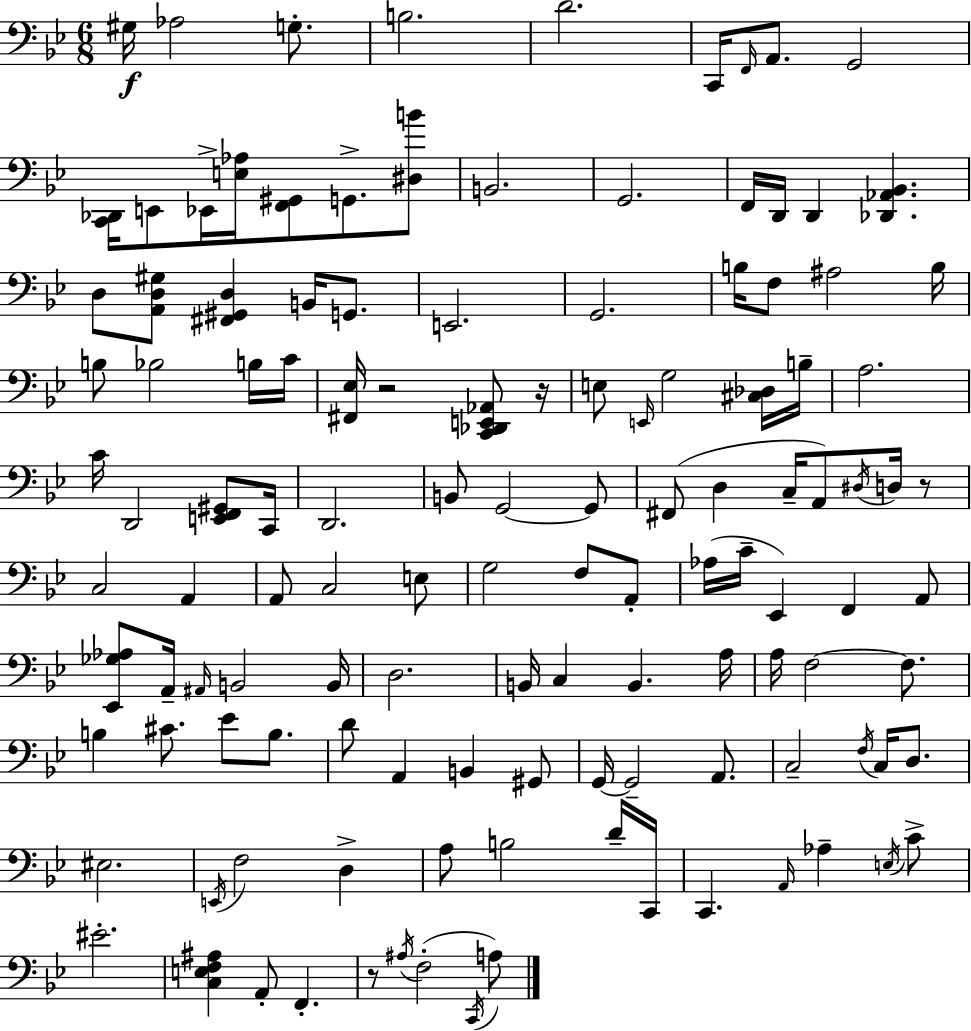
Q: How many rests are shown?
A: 4